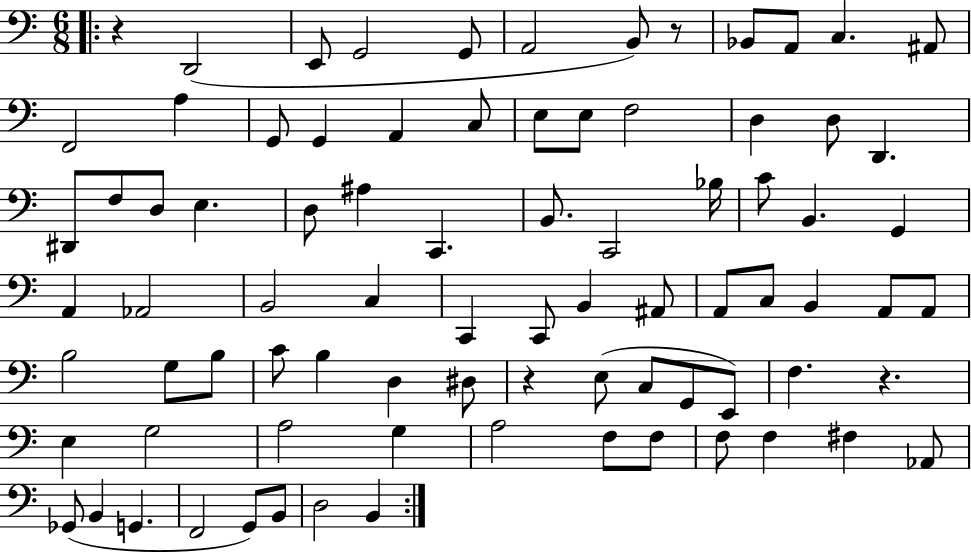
{
  \clef bass
  \numericTimeSignature
  \time 6/8
  \key c \major
  \repeat volta 2 { \bar ".|:" r4 d,2( | e,8 g,2 g,8 | a,2 b,8) r8 | bes,8 a,8 c4. ais,8 | \break f,2 a4 | g,8 g,4 a,4 c8 | e8 e8 f2 | d4 d8 d,4. | \break dis,8 f8 d8 e4. | d8 ais4 c,4. | b,8. c,2 bes16 | c'8 b,4. g,4 | \break a,4 aes,2 | b,2 c4 | c,4 c,8 b,4 ais,8 | a,8 c8 b,4 a,8 a,8 | \break b2 g8 b8 | c'8 b4 d4 dis8 | r4 e8( c8 g,8 e,8) | f4. r4. | \break e4 g2 | a2 g4 | a2 f8 f8 | f8 f4 fis4 aes,8 | \break ges,8( b,4 g,4. | f,2 g,8) b,8 | d2 b,4 | }
}